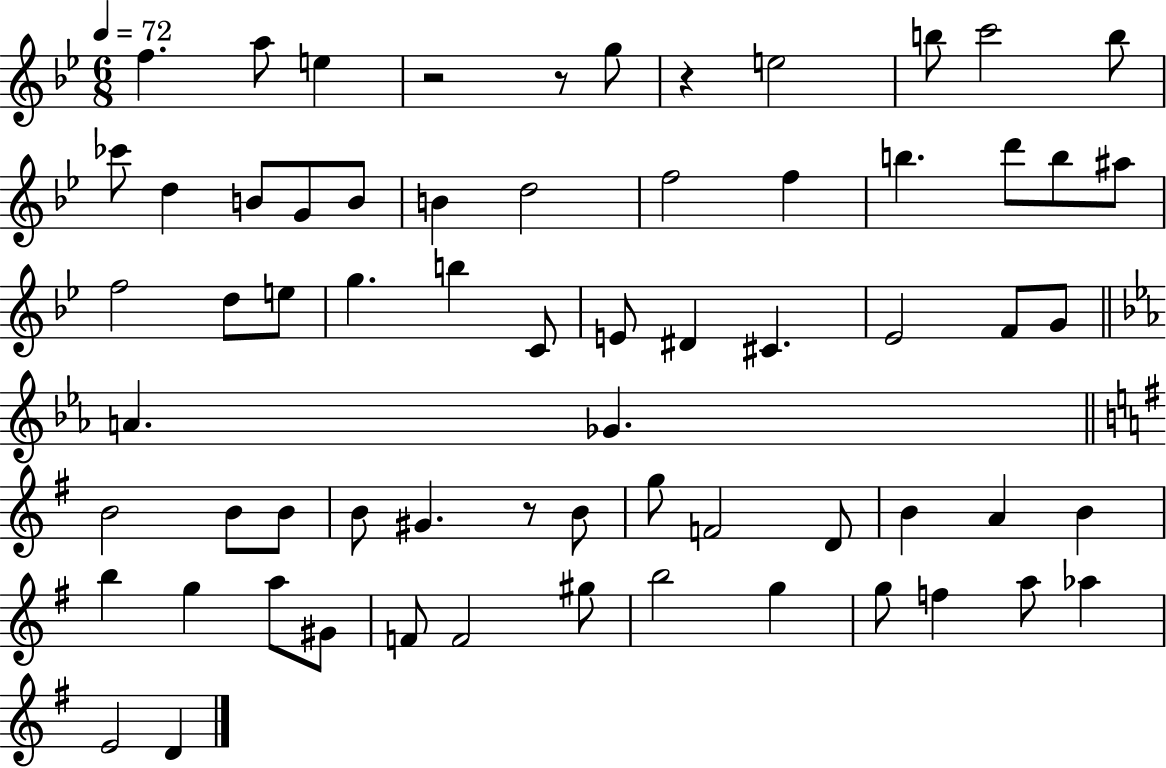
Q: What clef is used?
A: treble